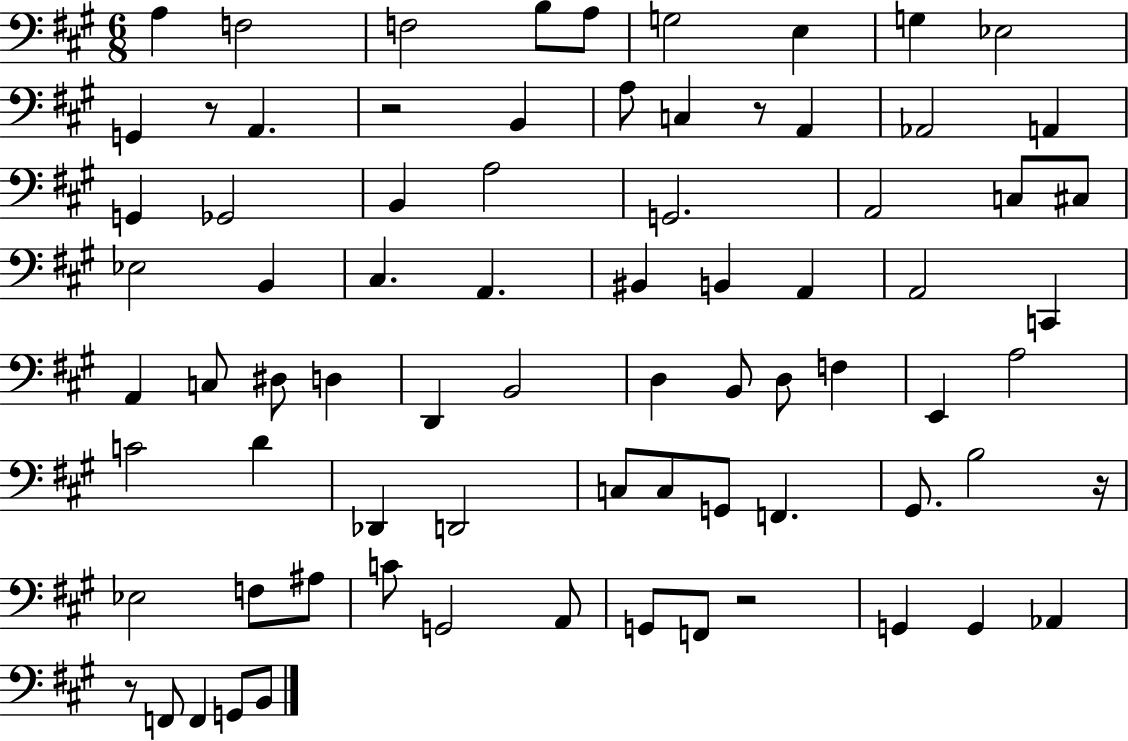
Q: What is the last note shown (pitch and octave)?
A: B2